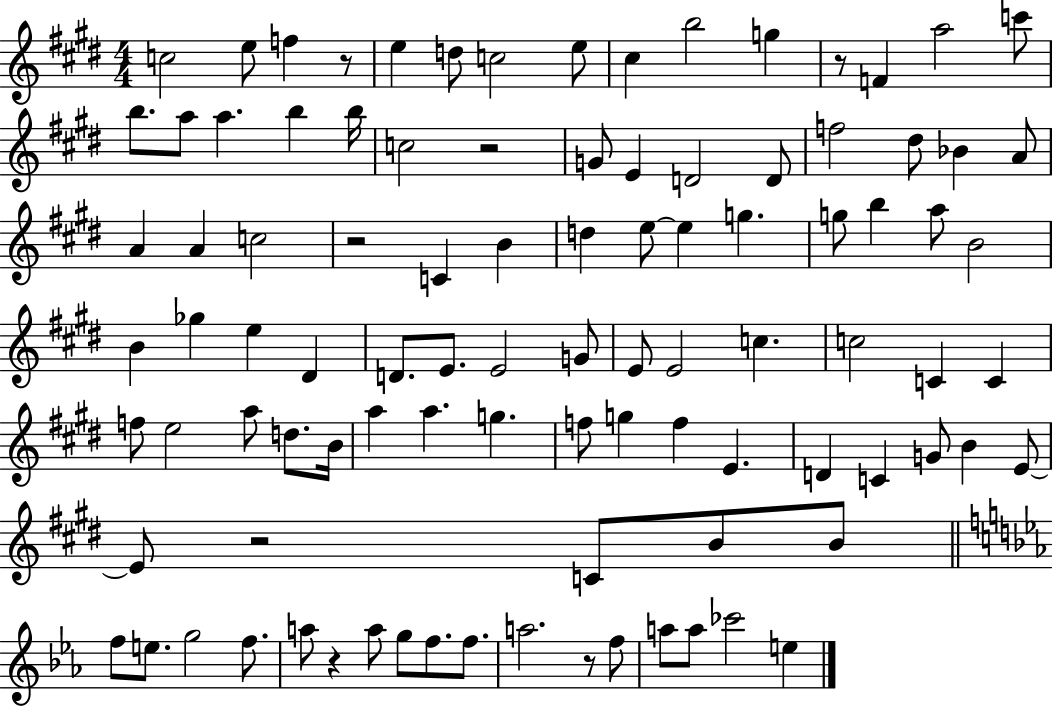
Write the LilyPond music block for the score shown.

{
  \clef treble
  \numericTimeSignature
  \time 4/4
  \key e \major
  c''2 e''8 f''4 r8 | e''4 d''8 c''2 e''8 | cis''4 b''2 g''4 | r8 f'4 a''2 c'''8 | \break b''8. a''8 a''4. b''4 b''16 | c''2 r2 | g'8 e'4 d'2 d'8 | f''2 dis''8 bes'4 a'8 | \break a'4 a'4 c''2 | r2 c'4 b'4 | d''4 e''8~ e''4 g''4. | g''8 b''4 a''8 b'2 | \break b'4 ges''4 e''4 dis'4 | d'8. e'8. e'2 g'8 | e'8 e'2 c''4. | c''2 c'4 c'4 | \break f''8 e''2 a''8 d''8. b'16 | a''4 a''4. g''4. | f''8 g''4 f''4 e'4. | d'4 c'4 g'8 b'4 e'8~ | \break e'8 r2 c'8 b'8 b'8 | \bar "||" \break \key c \minor f''8 e''8. g''2 f''8. | a''8 r4 a''8 g''8 f''8. f''8. | a''2. r8 f''8 | a''8 a''8 ces'''2 e''4 | \break \bar "|."
}